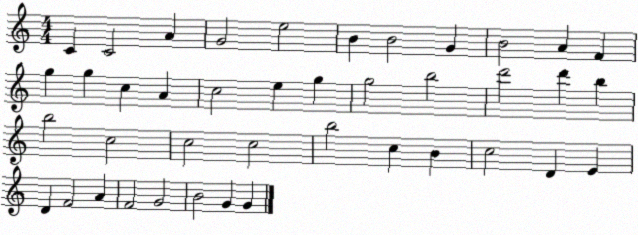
X:1
T:
M:4/4
L:1/8
K:C
C2 C4 A2 | G4 e4 | B2 B4 G2 | B4 A2 F2 |
g2 g2 c2 A2 | c4 e2 g2 | g4 b4 | d'4 d'2 b2 |
b4 c4 | c4 c4 | b4 c2 B2 | c4 D2 E2 |
D2 F4 A2 | F4 G4 | B4 G2 G2 |]